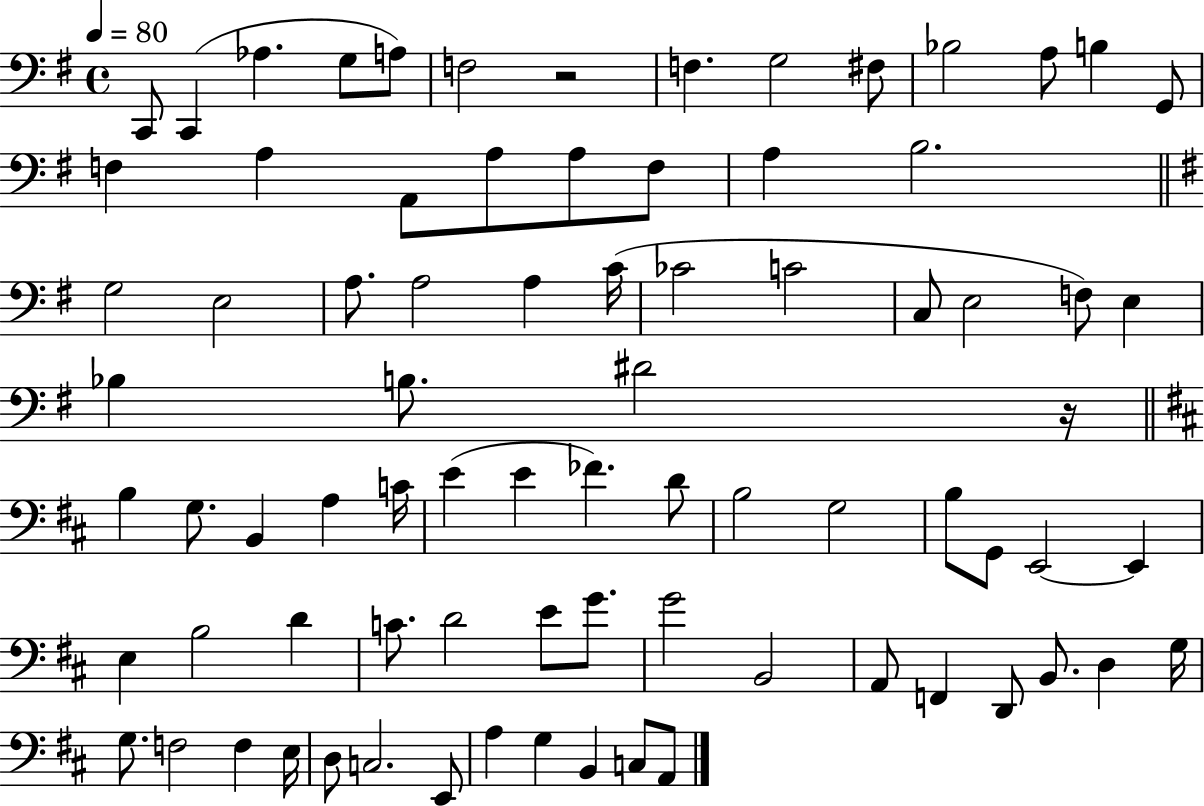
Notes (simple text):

C2/e C2/q Ab3/q. G3/e A3/e F3/h R/h F3/q. G3/h F#3/e Bb3/h A3/e B3/q G2/e F3/q A3/q A2/e A3/e A3/e F3/e A3/q B3/h. G3/h E3/h A3/e. A3/h A3/q C4/s Cb4/h C4/h C3/e E3/h F3/e E3/q Bb3/q B3/e. D#4/h R/s B3/q G3/e. B2/q A3/q C4/s E4/q E4/q Fb4/q. D4/e B3/h G3/h B3/e G2/e E2/h E2/q E3/q B3/h D4/q C4/e. D4/h E4/e G4/e. G4/h B2/h A2/e F2/q D2/e B2/e. D3/q G3/s G3/e. F3/h F3/q E3/s D3/e C3/h. E2/e A3/q G3/q B2/q C3/e A2/e